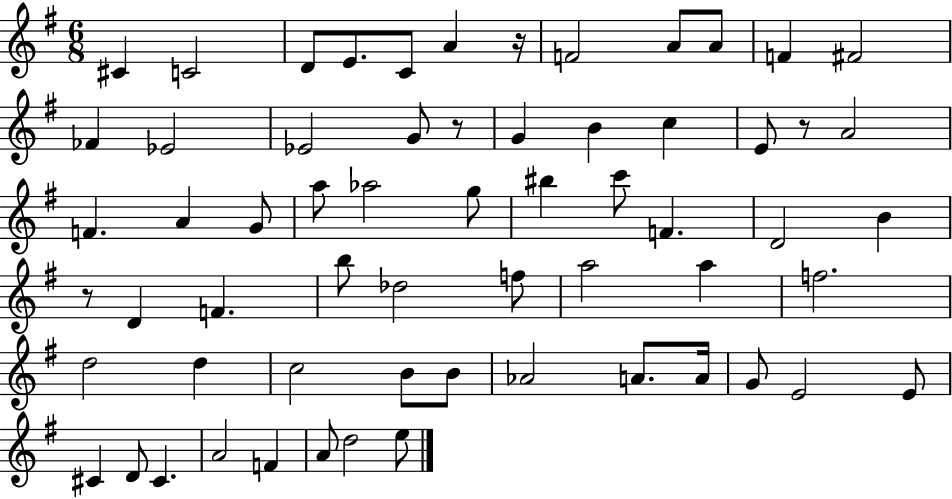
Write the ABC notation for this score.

X:1
T:
M:6/8
L:1/8
K:G
^C2 =C4 | D E3/2 C A2 z/2 | =F4 A A | =F2 ^F4 |
_F2 _E4 | _E4 G z | G2 B2 c2 | E z A4 |
=F3 A2 G | a _a4 g | ^b2 c' =F3 | D4 B2 |
z D2 =F3 | b _d4 =f | a4 a2 | =f6 |
d4 d2 | c4 B B | _A4 =A3/2 =A/2 | G E4 E |
^C2 D ^C3 | A4 =F2 | A d4 e |]